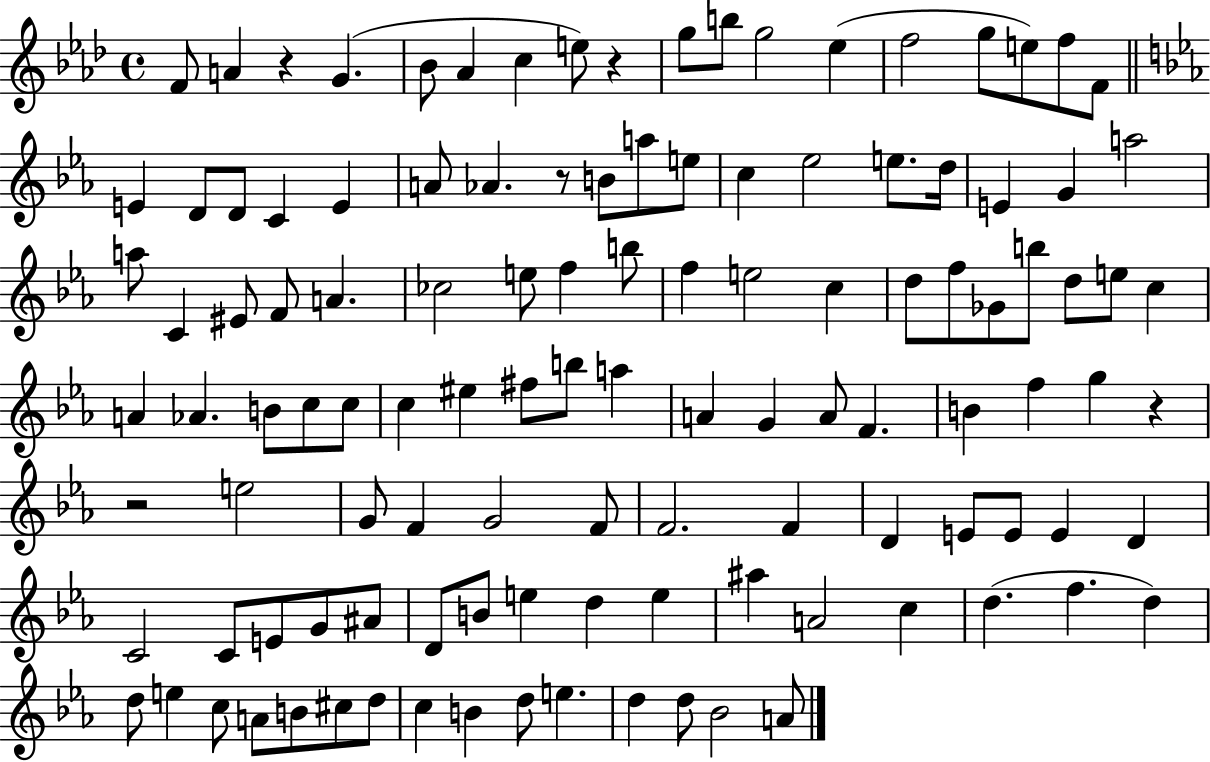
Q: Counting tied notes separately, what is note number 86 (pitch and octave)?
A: A#4